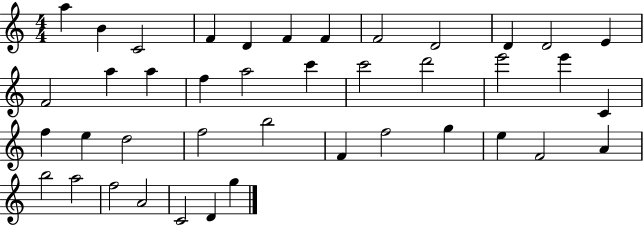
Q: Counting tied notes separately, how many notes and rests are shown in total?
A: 41